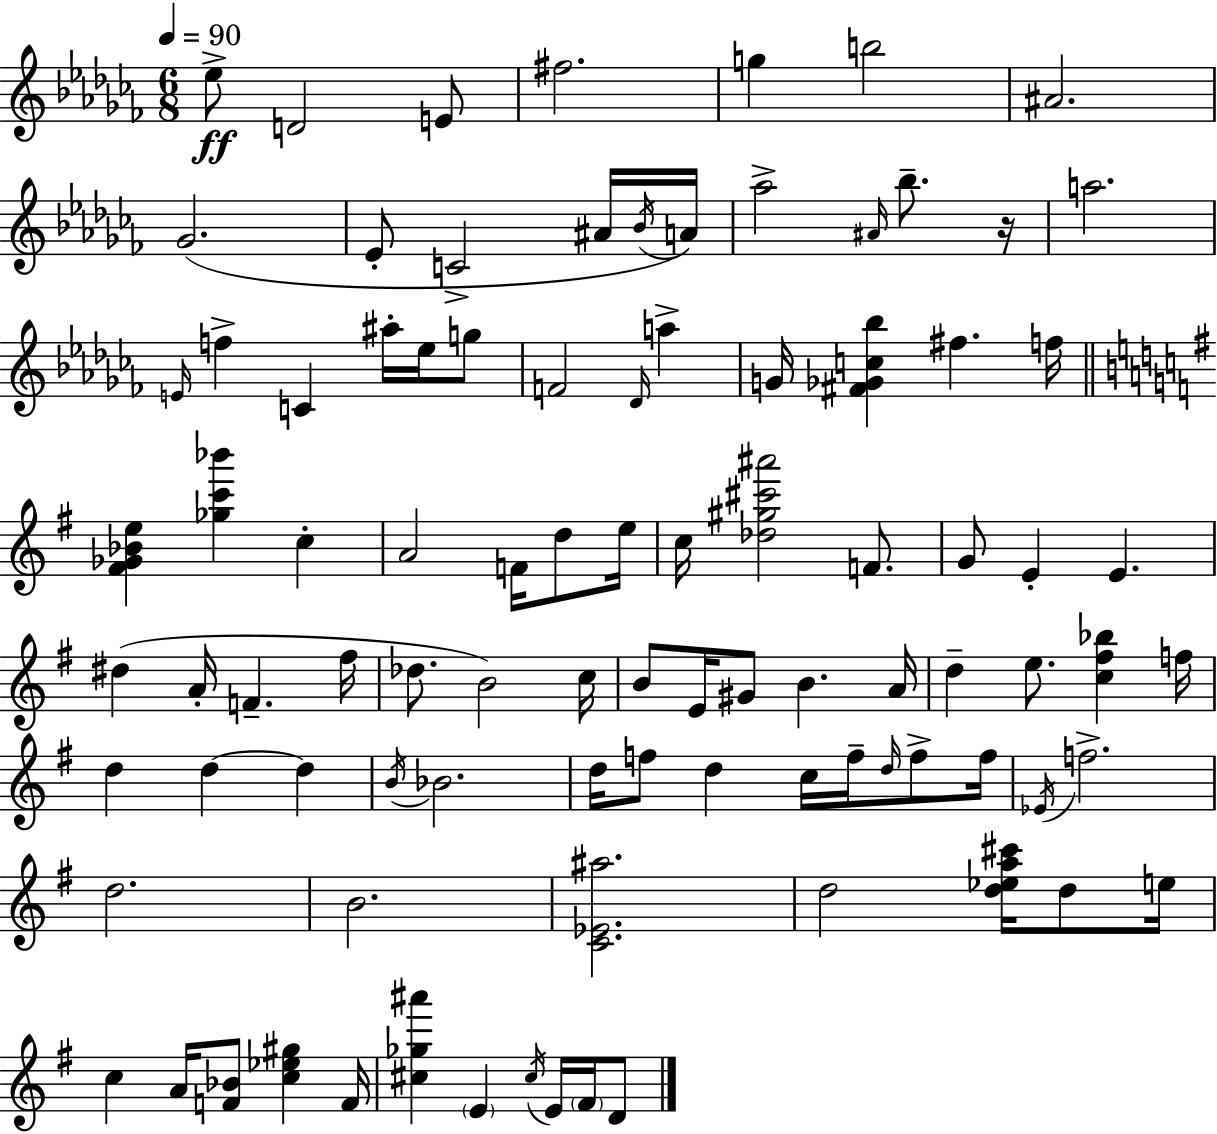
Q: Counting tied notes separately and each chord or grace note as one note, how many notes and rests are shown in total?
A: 93